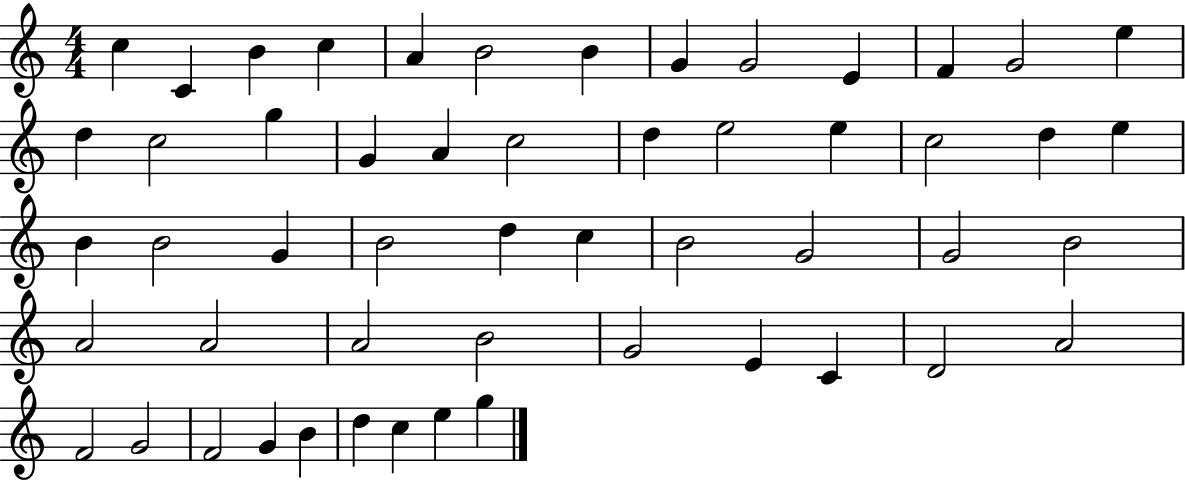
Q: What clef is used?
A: treble